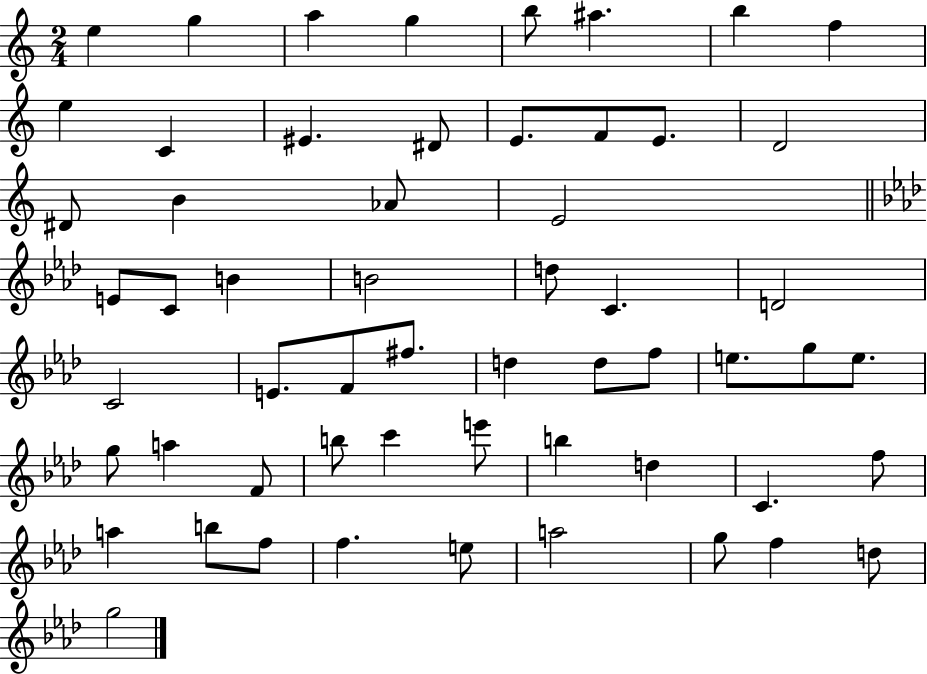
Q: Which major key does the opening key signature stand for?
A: C major